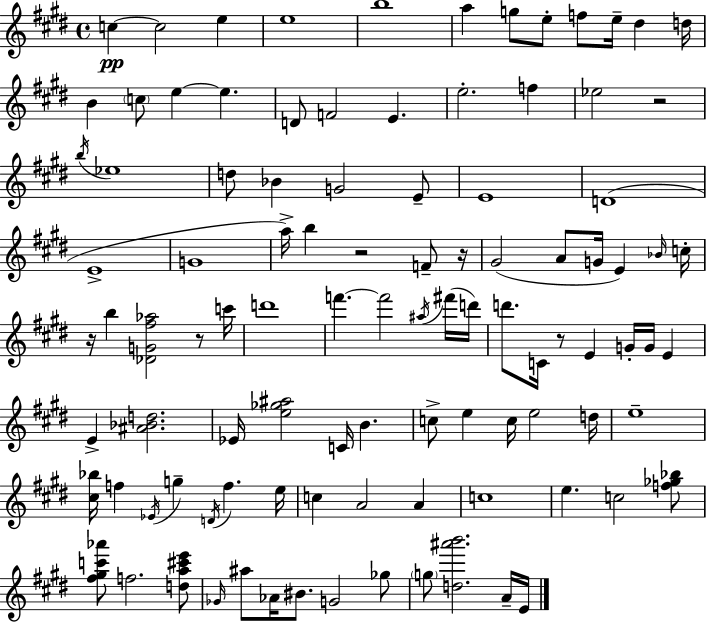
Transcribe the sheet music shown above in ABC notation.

X:1
T:
M:C
L:1/8
K:E
!pp!=c2- =c4 e2 | e8 | b8 | a2 =g .e =f !tenuto!e/2 d2 =d/2 |
B2 =c e2- e3 | =D =F4 E3 | .e6 =f2 | _e4 z4 |
{/b/2} _e8 | =d _B2 =G4 !tenuto!E | E8 | (=D8 |
!accent!E8 | =G8 | !accent!a/2) b2 z4 !tenuto!=F z/2 | (G4 A =G/2 E2) {_B/2} .=c/2 |
z/2 b2 [_D=Gf_a]4 z =c'/2 | =d'8 | =f'3- =f'4 {/^a/2} (^f'/2 =d'/2) | =d'3/2 =C/2 z E2 .=G/2 =G/2 E2 |
!accent!E2 [^A_B=d]6 | _E/2 [=e_g^a]4 =C/2 B3 | !accent!=c e2 =c/2 e4 =d/2 | !tenuto!e8 |
[c_b]/2 =f2 {/_E/2} !tenuto!=g2 {/=D/2} =f3 =e/2 | =c2 A4 A2 | =c8 | e3 =c4 [=f_g_b] |
[fg=c'_a'] =f6 [=d=a^c'e'] | {_G/2} ^a _A/2 ^B3/2 =G4 _g | =g [=d^a'b']6 !tenuto!=A/2 E/2 |]